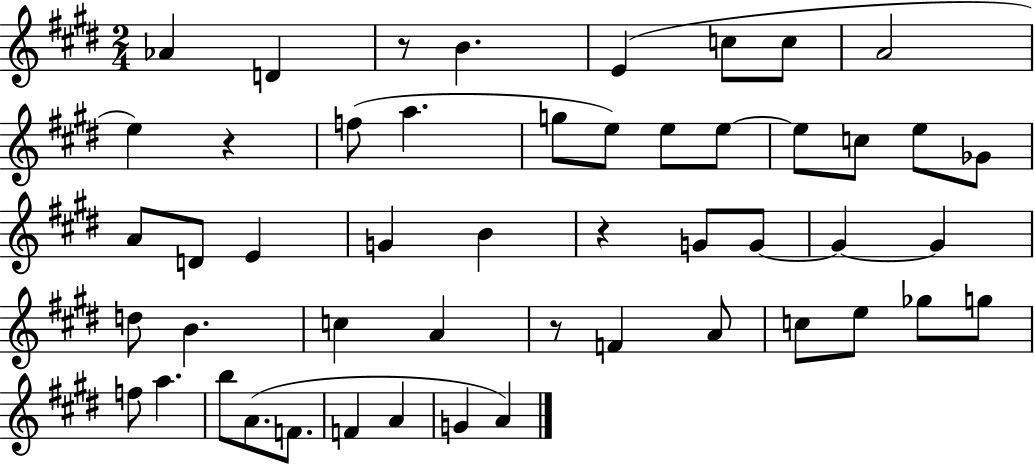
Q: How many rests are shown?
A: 4